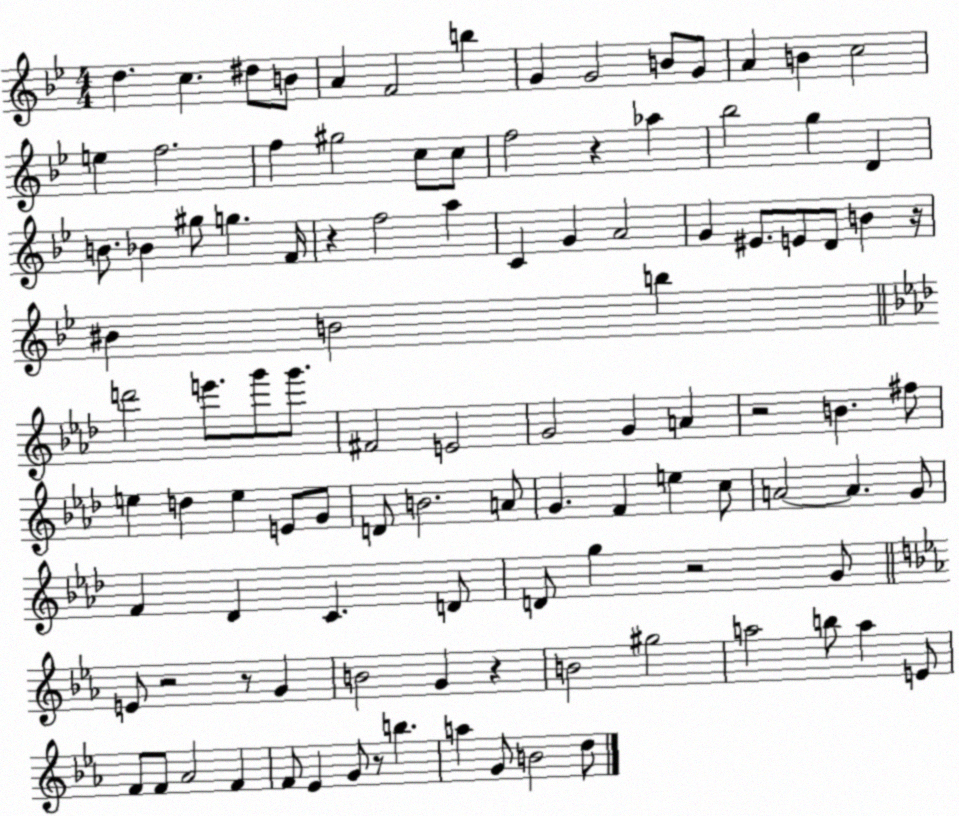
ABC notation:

X:1
T:
M:4/4
L:1/8
K:Bb
d3 c3 ^d =B | A2 F4 =b2 | G2 G4 =B G | A2 =B2 c4 |
=e2 f6 | f2 ^g4 c c | f4 z2 _a2 | b4 g2 D2 |
=B3/2 _B2 ^g =g3 F/2 | z2 f4 a2 | C2 G2 A4 | G2 ^E3/2 =E D =B2 z/2 |
^B2 =B4 =b2 ||
K:Fm
=d'4 =e'3/2 g' g'3/2 | ^F4 =E4 | G4 G2 =A2 | z4 =B3 ^f |
=e2 =d2 =e2 =E G | =D =B6 =A | G3 F2 =e2 c | =A4- =A3 G |
F2 D2 C3 =D | =D g2 z4 G ||
K:Cm
=E z4 z G2 | =B4 G2 z2 | =B4 ^g4 | =a4 =b =a2 =E |
F F A4 F2 | F E2 G z =b3 | =a2 G =B4 d |]